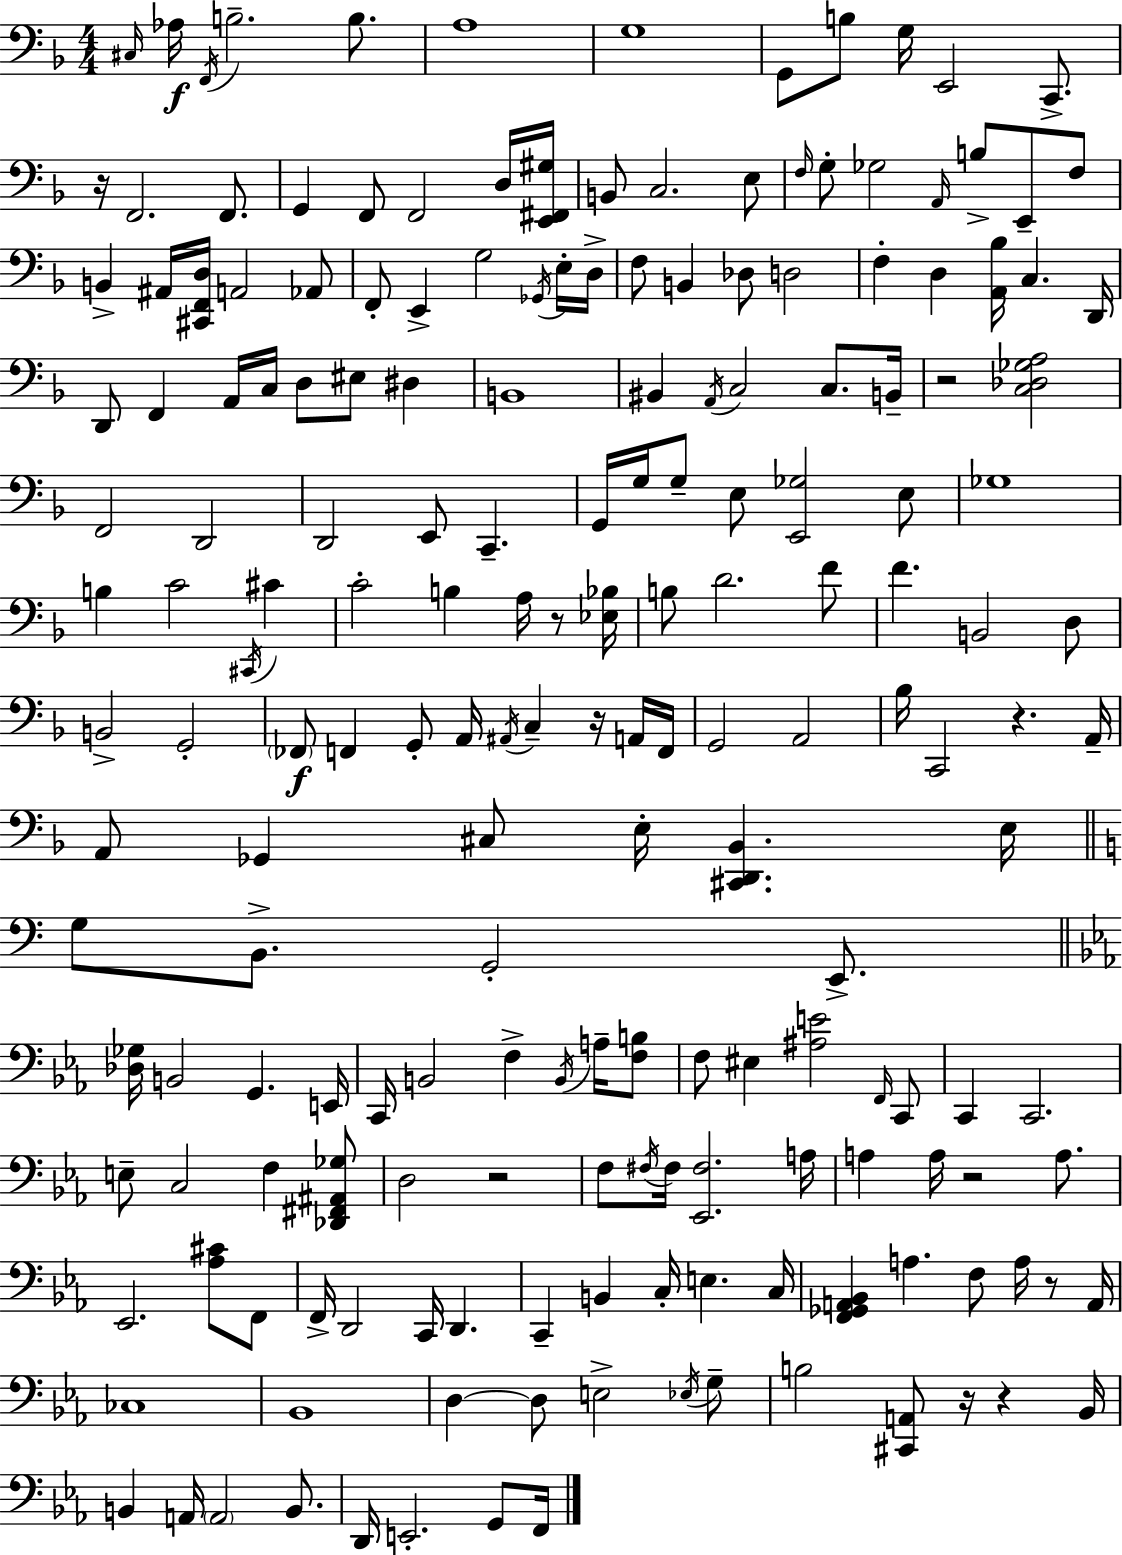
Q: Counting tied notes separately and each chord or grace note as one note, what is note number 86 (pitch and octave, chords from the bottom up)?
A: F4